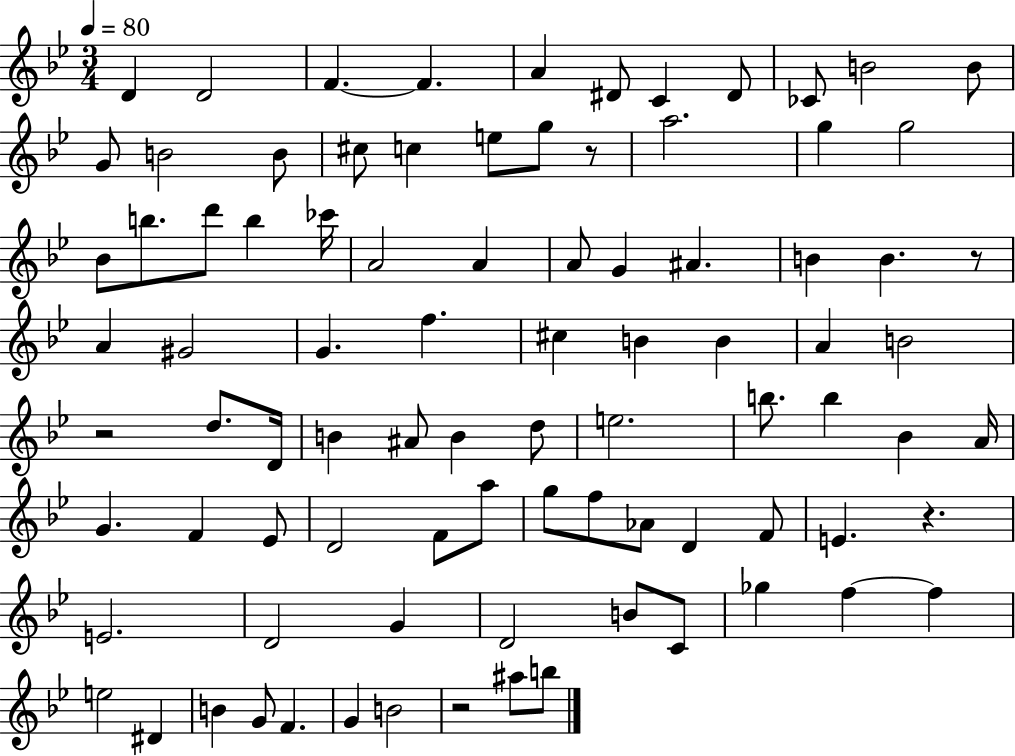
X:1
T:
M:3/4
L:1/8
Q:1/4=80
K:Bb
D2 D4 | F3- F3 | A2 ^D C2 ^D | _C =B4 =B |
G =B4 =B | ^c =c2 =e g z | a6 | g2 g4 |
B =b3/2 d' =b2 _c'/2 | A4 A2 | A G2 ^A3 | =B2 =B3 z |
A2 ^G4 | G3 f3 | ^c2 =B2 =B2 | A2 =B4 |
z4 d3/2 D/2 | =B2 ^A =B2 d | =e6 | =b3/2 =b2 _B2 A/2 |
G3 F2 E | D4 F a | g f _A D2 F | =E3 z3 |
=E6 | D4 G2 | D4 =B C | _g2 f2- f2 |
=e4 ^D2 | =B2 G F3 | G2 =B4 | z4 ^a =b |]